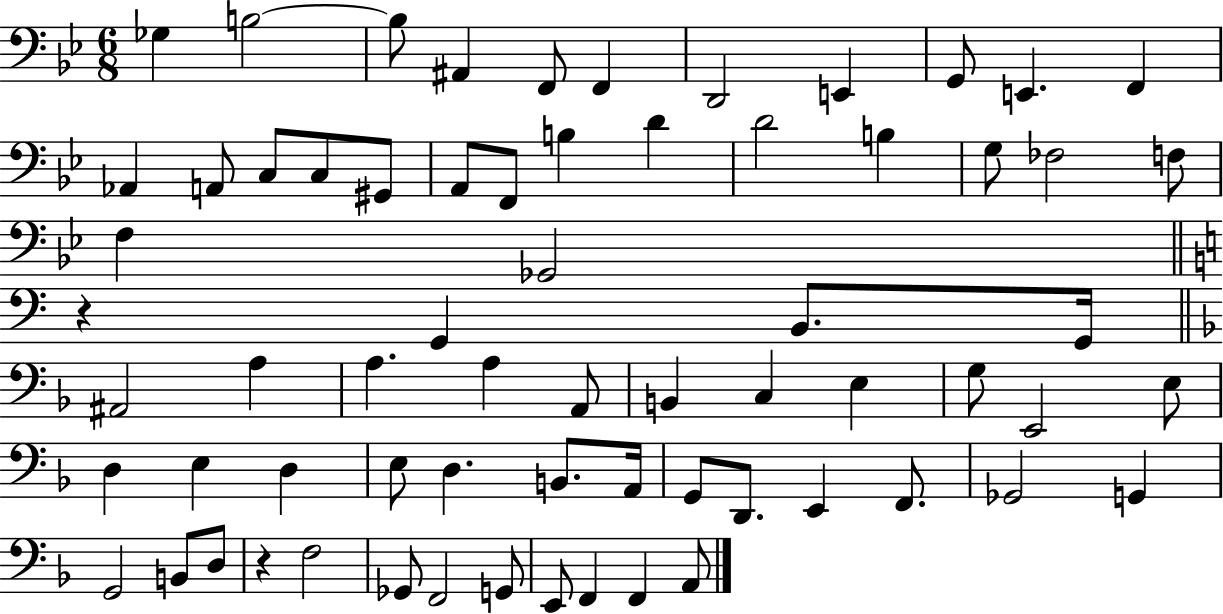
{
  \clef bass
  \numericTimeSignature
  \time 6/8
  \key bes \major
  ges4 b2~ | b8 ais,4 f,8 f,4 | d,2 e,4 | g,8 e,4. f,4 | \break aes,4 a,8 c8 c8 gis,8 | a,8 f,8 b4 d'4 | d'2 b4 | g8 fes2 f8 | \break f4 ges,2 | \bar "||" \break \key c \major r4 g,4 b,8. g,16 | \bar "||" \break \key d \minor ais,2 a4 | a4. a4 a,8 | b,4 c4 e4 | g8 e,2 e8 | \break d4 e4 d4 | e8 d4. b,8. a,16 | g,8 d,8. e,4 f,8. | ges,2 g,4 | \break g,2 b,8 d8 | r4 f2 | ges,8 f,2 g,8 | e,8 f,4 f,4 a,8 | \break \bar "|."
}